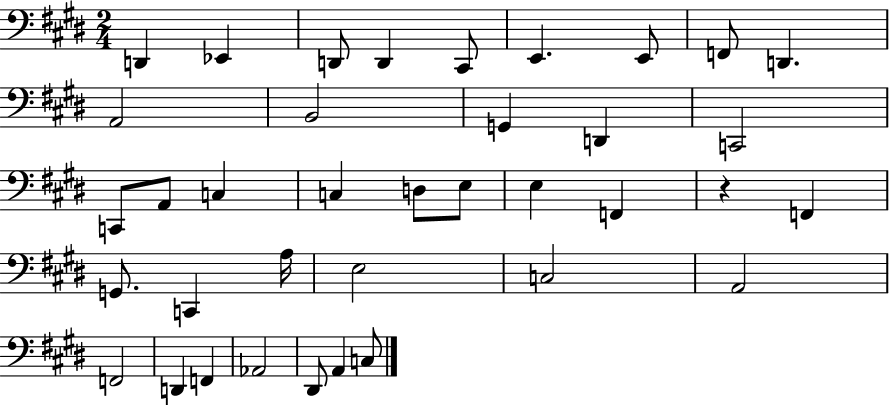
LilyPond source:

{
  \clef bass
  \numericTimeSignature
  \time 2/4
  \key e \major
  d,4 ees,4 | d,8 d,4 cis,8 | e,4. e,8 | f,8 d,4. | \break a,2 | b,2 | g,4 d,4 | c,2 | \break c,8 a,8 c4 | c4 d8 e8 | e4 f,4 | r4 f,4 | \break g,8. c,4 a16 | e2 | c2 | a,2 | \break f,2 | d,4 f,4 | aes,2 | dis,8 a,4 c8 | \break \bar "|."
}